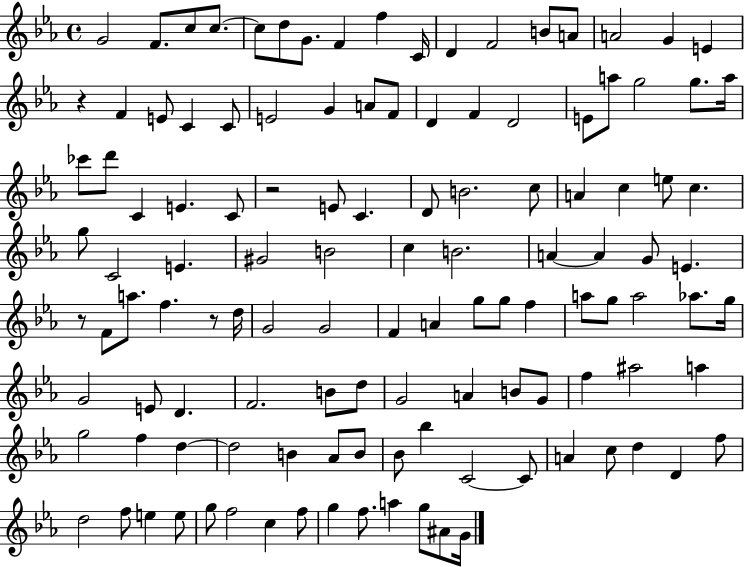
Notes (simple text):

G4/h F4/e. C5/e C5/e. C5/e D5/e G4/e. F4/q F5/q C4/s D4/q F4/h B4/e A4/e A4/h G4/q E4/q R/q F4/q E4/e C4/q C4/e E4/h G4/q A4/e F4/e D4/q F4/q D4/h E4/e A5/e G5/h G5/e. A5/s Cb6/e D6/e C4/q E4/q. C4/e R/h E4/e C4/q. D4/e B4/h. C5/e A4/q C5/q E5/e C5/q. G5/e C4/h E4/q. G#4/h B4/h C5/q B4/h. A4/q A4/q G4/e E4/q. R/e F4/e A5/e. F5/q. R/e D5/s G4/h G4/h F4/q A4/q G5/e G5/e F5/q A5/e G5/e A5/h Ab5/e. G5/s G4/h E4/e D4/q. F4/h. B4/e D5/e G4/h A4/q B4/e G4/e F5/q A#5/h A5/q G5/h F5/q D5/q D5/h B4/q Ab4/e B4/e Bb4/e Bb5/q C4/h C4/e A4/q C5/e D5/q D4/q F5/e D5/h F5/e E5/q E5/e G5/e F5/h C5/q F5/e G5/q F5/e. A5/q G5/e A#4/e G4/s